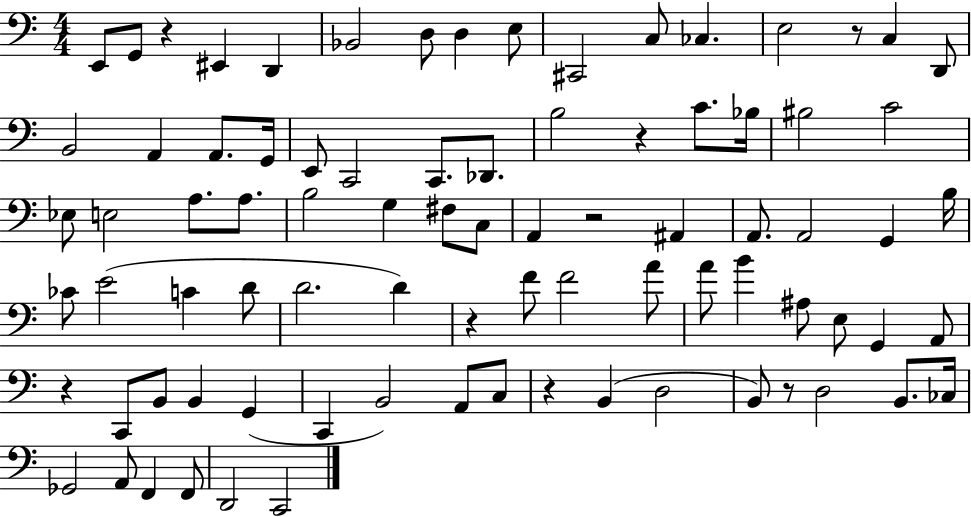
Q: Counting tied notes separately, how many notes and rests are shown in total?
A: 84